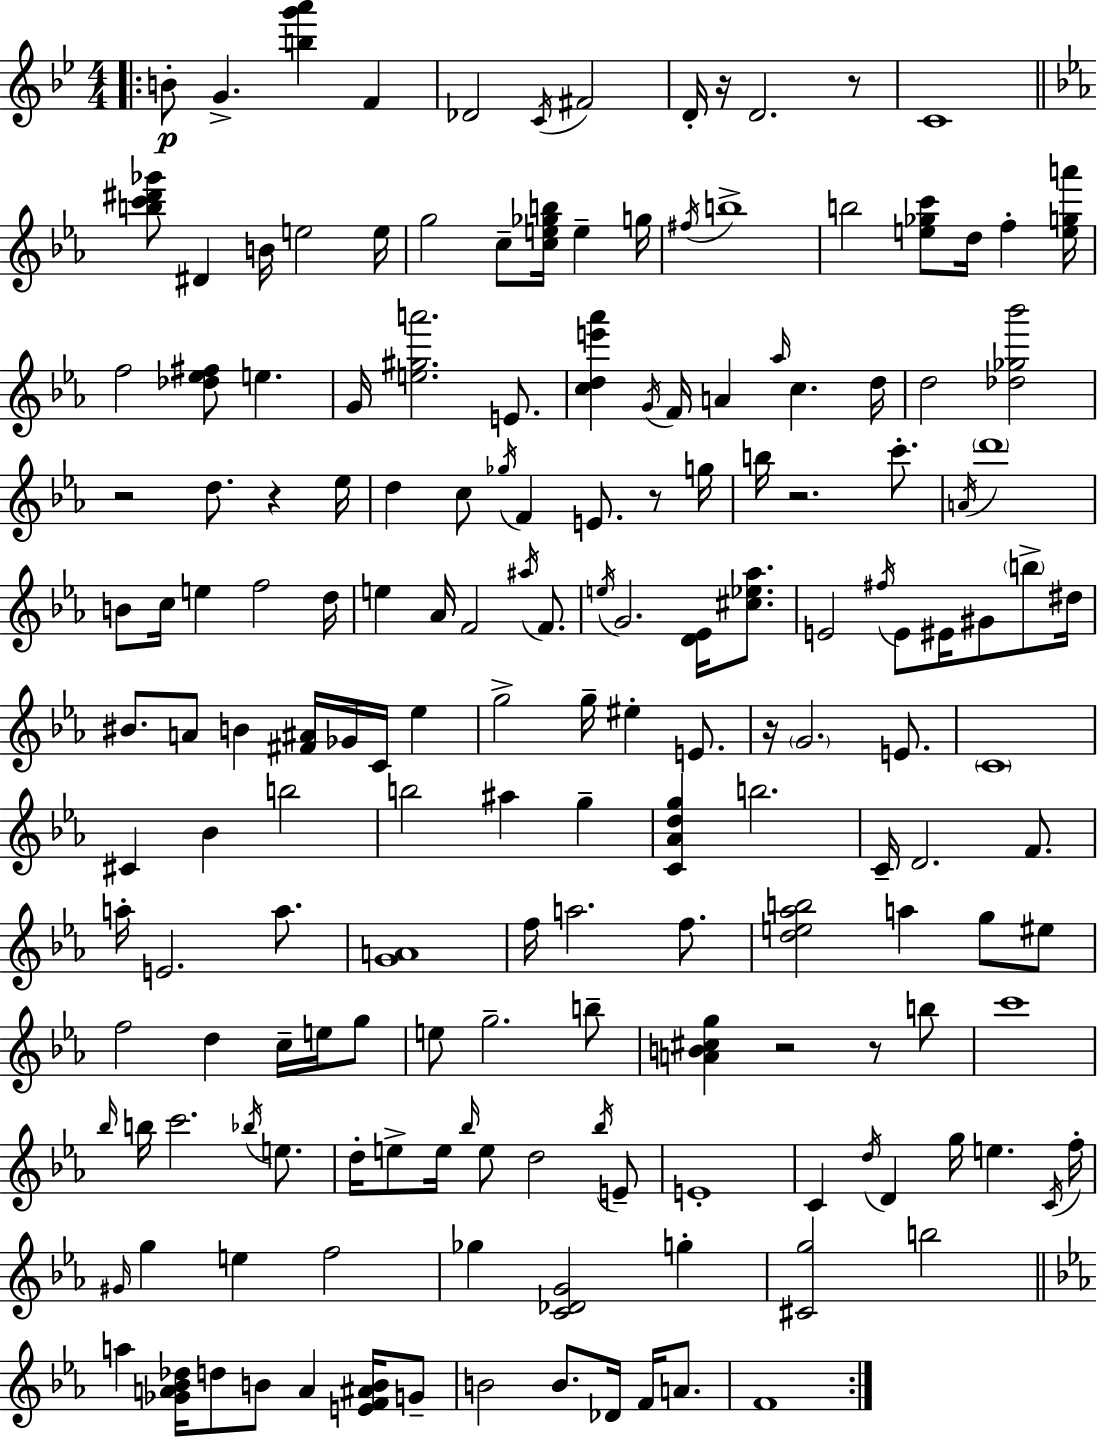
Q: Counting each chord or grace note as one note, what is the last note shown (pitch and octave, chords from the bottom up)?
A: F4